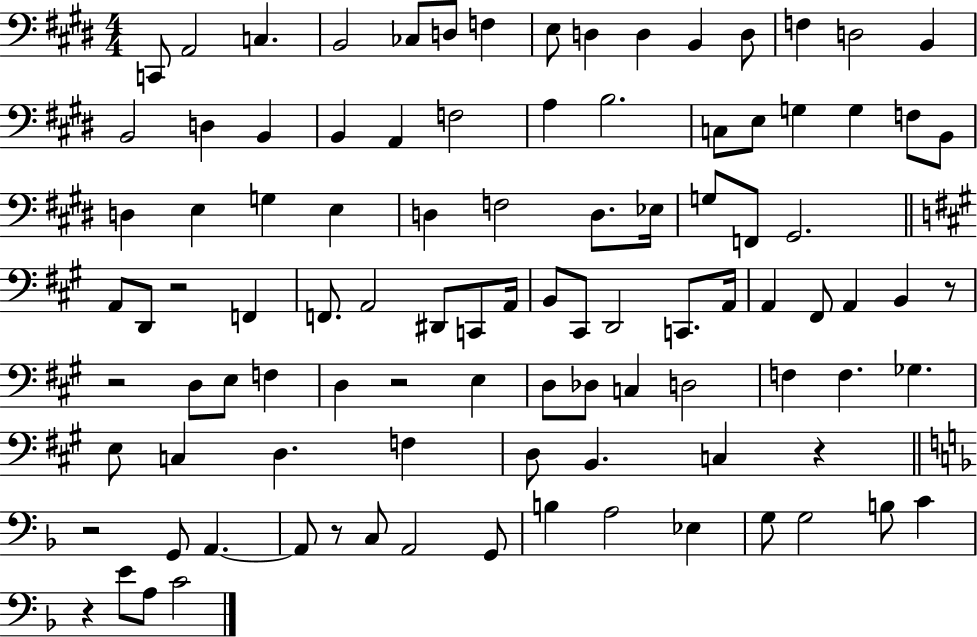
{
  \clef bass
  \numericTimeSignature
  \time 4/4
  \key e \major
  c,8 a,2 c4. | b,2 ces8 d8 f4 | e8 d4 d4 b,4 d8 | f4 d2 b,4 | \break b,2 d4 b,4 | b,4 a,4 f2 | a4 b2. | c8 e8 g4 g4 f8 b,8 | \break d4 e4 g4 e4 | d4 f2 d8. ees16 | g8 f,8 gis,2. | \bar "||" \break \key a \major a,8 d,8 r2 f,4 | f,8. a,2 dis,8 c,8 a,16 | b,8 cis,8 d,2 c,8. a,16 | a,4 fis,8 a,4 b,4 r8 | \break r2 d8 e8 f4 | d4 r2 e4 | d8 des8 c4 d2 | f4 f4. ges4. | \break e8 c4 d4. f4 | d8 b,4. c4 r4 | \bar "||" \break \key f \major r2 g,8 a,4.~ | a,8 r8 c8 a,2 g,8 | b4 a2 ees4 | g8 g2 b8 c'4 | \break r4 e'8 a8 c'2 | \bar "|."
}